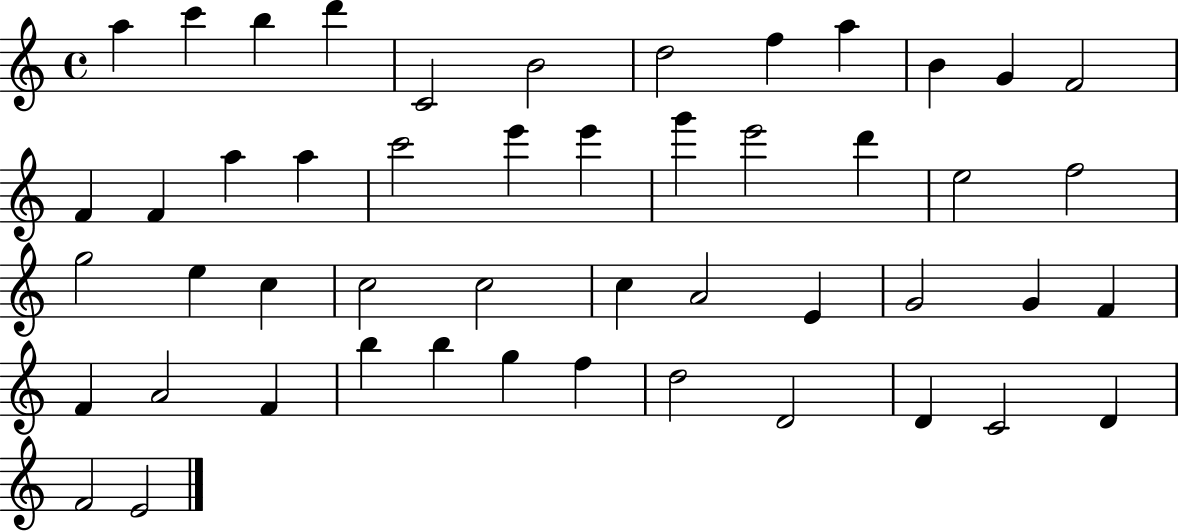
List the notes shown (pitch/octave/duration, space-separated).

A5/q C6/q B5/q D6/q C4/h B4/h D5/h F5/q A5/q B4/q G4/q F4/h F4/q F4/q A5/q A5/q C6/h E6/q E6/q G6/q E6/h D6/q E5/h F5/h G5/h E5/q C5/q C5/h C5/h C5/q A4/h E4/q G4/h G4/q F4/q F4/q A4/h F4/q B5/q B5/q G5/q F5/q D5/h D4/h D4/q C4/h D4/q F4/h E4/h